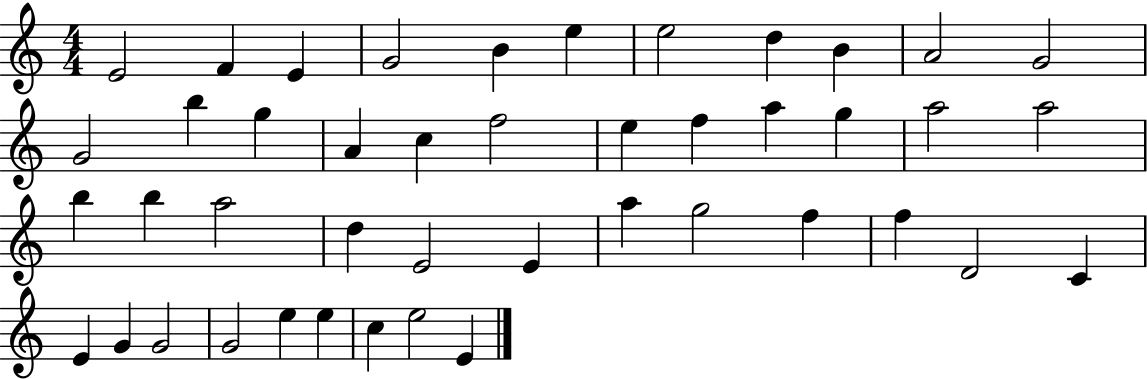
{
  \clef treble
  \numericTimeSignature
  \time 4/4
  \key c \major
  e'2 f'4 e'4 | g'2 b'4 e''4 | e''2 d''4 b'4 | a'2 g'2 | \break g'2 b''4 g''4 | a'4 c''4 f''2 | e''4 f''4 a''4 g''4 | a''2 a''2 | \break b''4 b''4 a''2 | d''4 e'2 e'4 | a''4 g''2 f''4 | f''4 d'2 c'4 | \break e'4 g'4 g'2 | g'2 e''4 e''4 | c''4 e''2 e'4 | \bar "|."
}